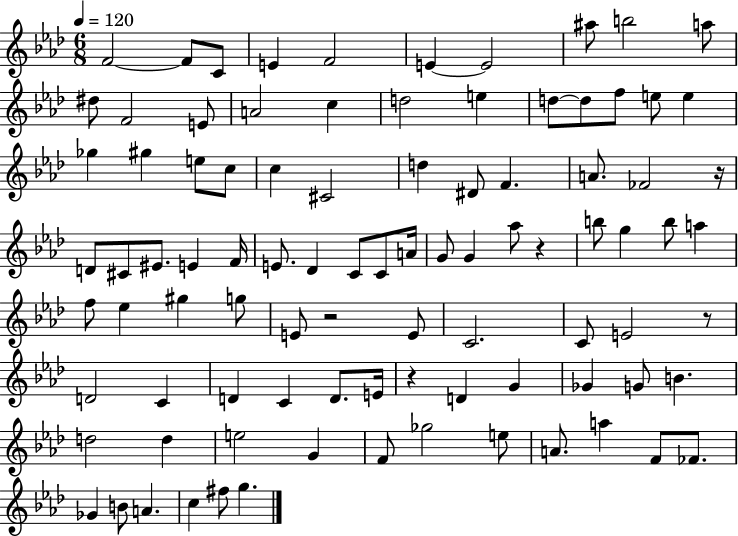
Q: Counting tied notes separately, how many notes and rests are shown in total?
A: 92